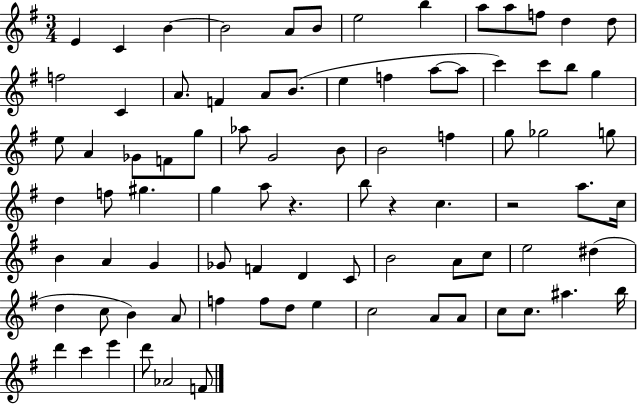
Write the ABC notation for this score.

X:1
T:
M:3/4
L:1/8
K:G
E2 C2 B2- | B4 A B | e4 b2 | a a =f d2 d |
=f4 C2 | A3/2 =F2 A (B3/2 | e2 =f2 a- a | c'2) c' b g2 |
e A2 _G =F =g | _a G4 B | B4 =f2 | g _g4 =g |
d2 =f ^g3 | g2 a z3 | b z2 c3 | z4 a3/2 c/2 |
B2 A2 G2 | _G =F2 D2 C | B4 A c | e4 (^d2 |
d2 c B2) A | =f2 =f d e2 | c4 A A | c c3/2 ^a3 b/2 |
d'2 c'2 e'2 | d' _A4 =F |]